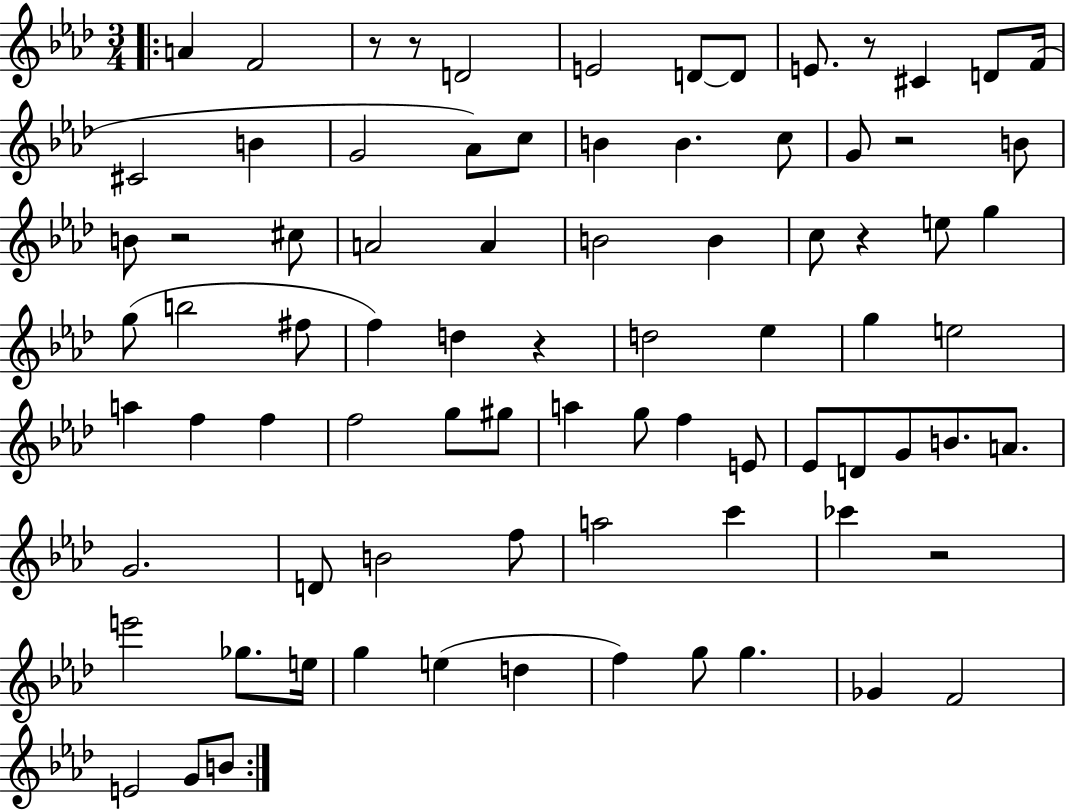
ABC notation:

X:1
T:
M:3/4
L:1/8
K:Ab
|: =A2 F4 | z z =D4 | =E4 =D- =D | =E3/2 z ^C2 =D (F/2 |
^C4 =B2 | G4 A) c | =B2 =B3 c | G z4 =B |
=B z4 ^c | =A4 =A2 | =B4 =B2 | c z2 =e g2 |
(g =b4 ^f | f2) =d2 z2 | =d4 e2 | g2 =e4 |
=a2 f2 f2 | f4 g ^g | =a2 g f2 =E | E =D G =B3/2 =A3/2 |
G6 | =D =B4 f | =a4 c'2 | _c'2 z4 |
=e'4 _g3/2 =e/2 | g2 (=e2 =d2 | f2) g g3 | _G2 F4 |
=E4 G =B :|